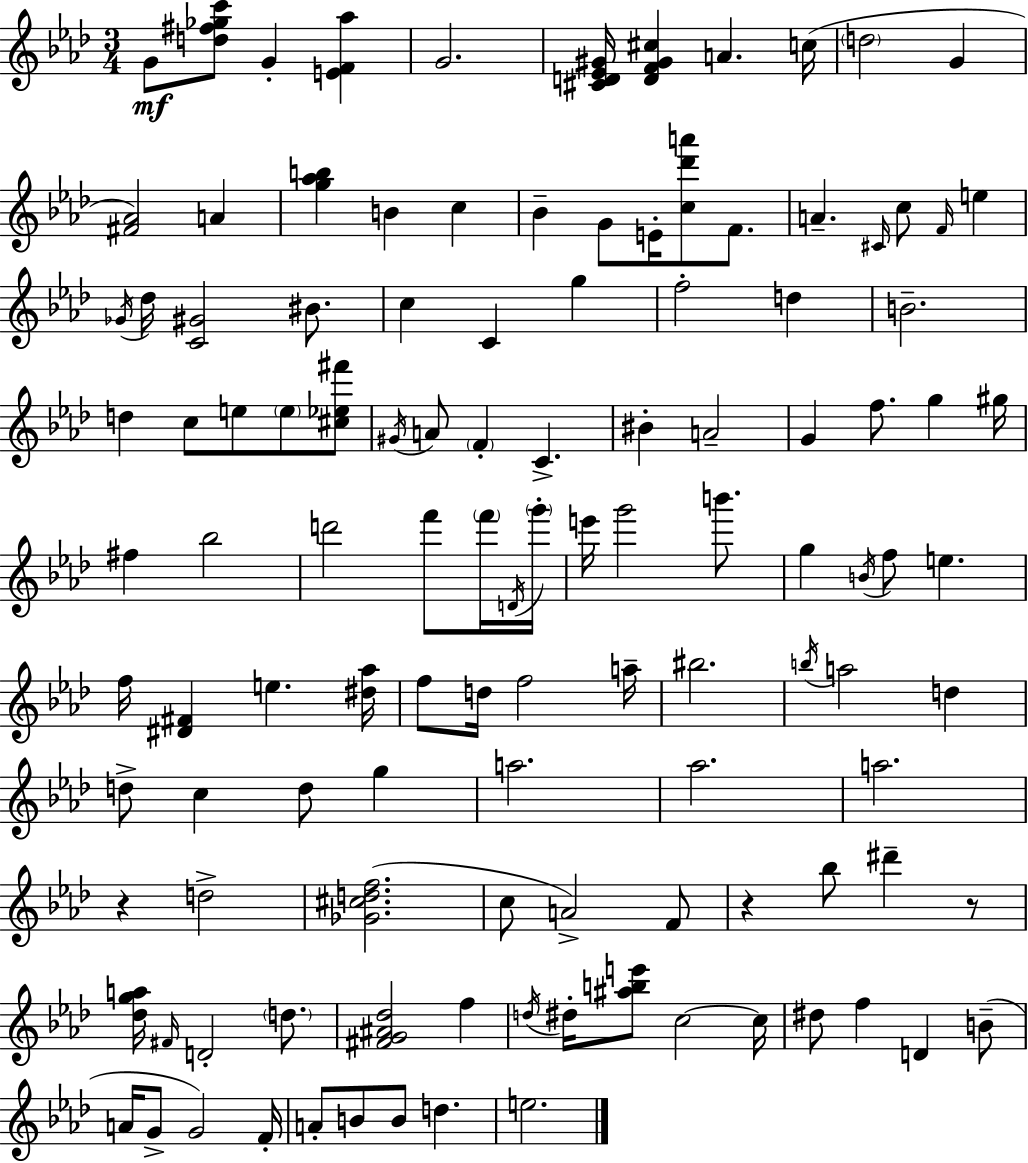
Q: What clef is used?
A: treble